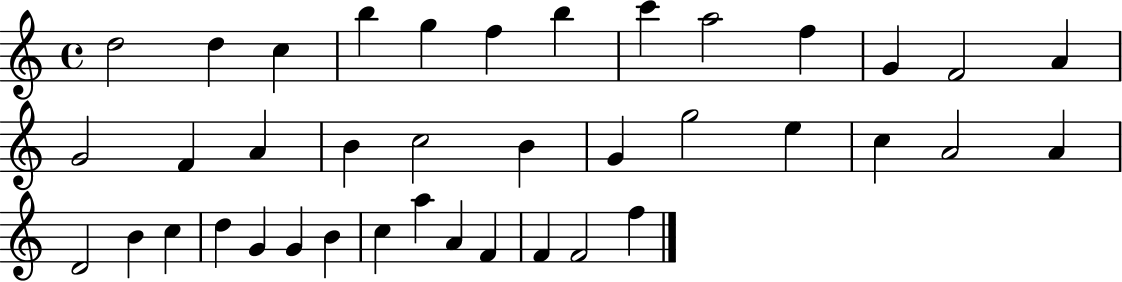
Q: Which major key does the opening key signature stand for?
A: C major